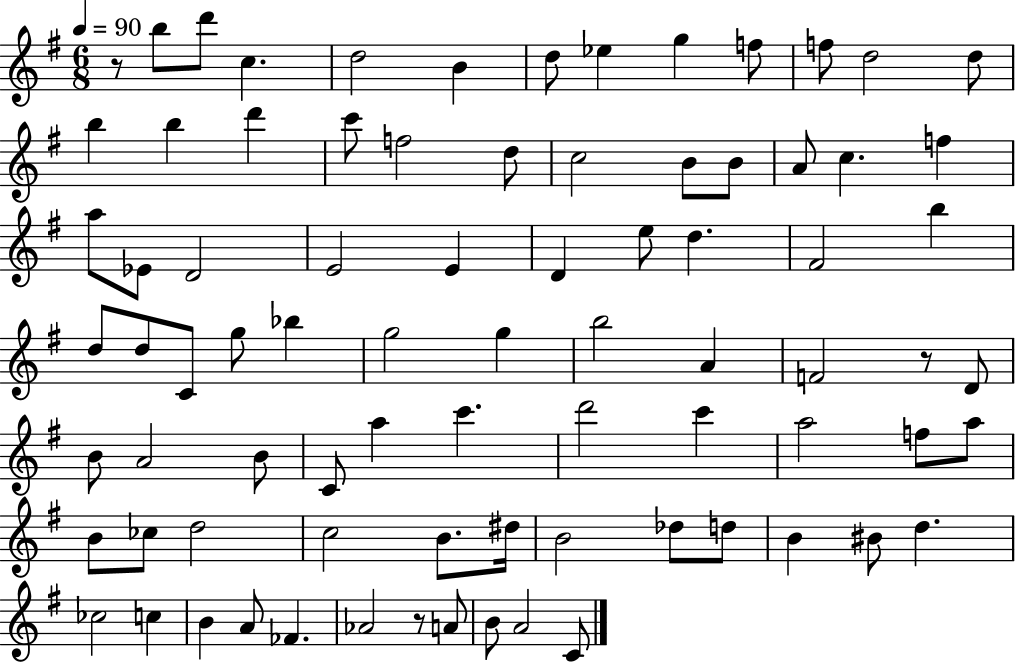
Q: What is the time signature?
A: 6/8